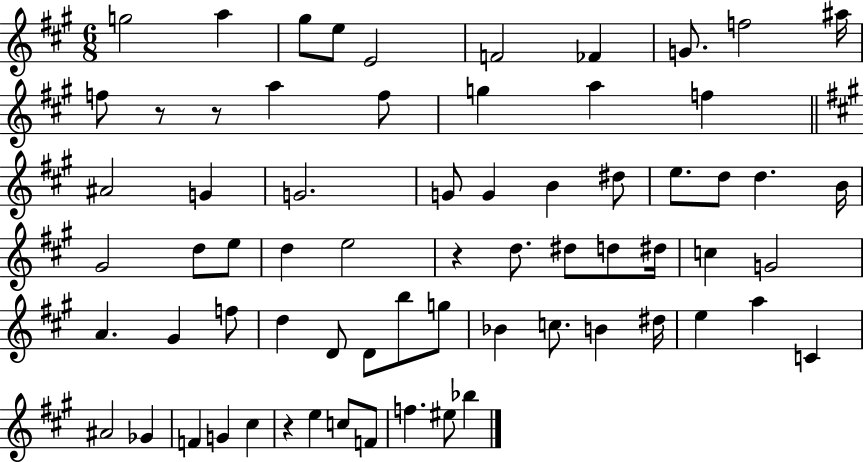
{
  \clef treble
  \numericTimeSignature
  \time 6/8
  \key a \major
  g''2 a''4 | gis''8 e''8 e'2 | f'2 fes'4 | g'8. f''2 ais''16 | \break f''8 r8 r8 a''4 f''8 | g''4 a''4 f''4 | \bar "||" \break \key a \major ais'2 g'4 | g'2. | g'8 g'4 b'4 dis''8 | e''8. d''8 d''4. b'16 | \break gis'2 d''8 e''8 | d''4 e''2 | r4 d''8. dis''8 d''8 dis''16 | c''4 g'2 | \break a'4. gis'4 f''8 | d''4 d'8 d'8 b''8 g''8 | bes'4 c''8. b'4 dis''16 | e''4 a''4 c'4 | \break ais'2 ges'4 | f'4 g'4 cis''4 | r4 e''4 c''8 f'8 | f''4. eis''8 bes''4 | \break \bar "|."
}